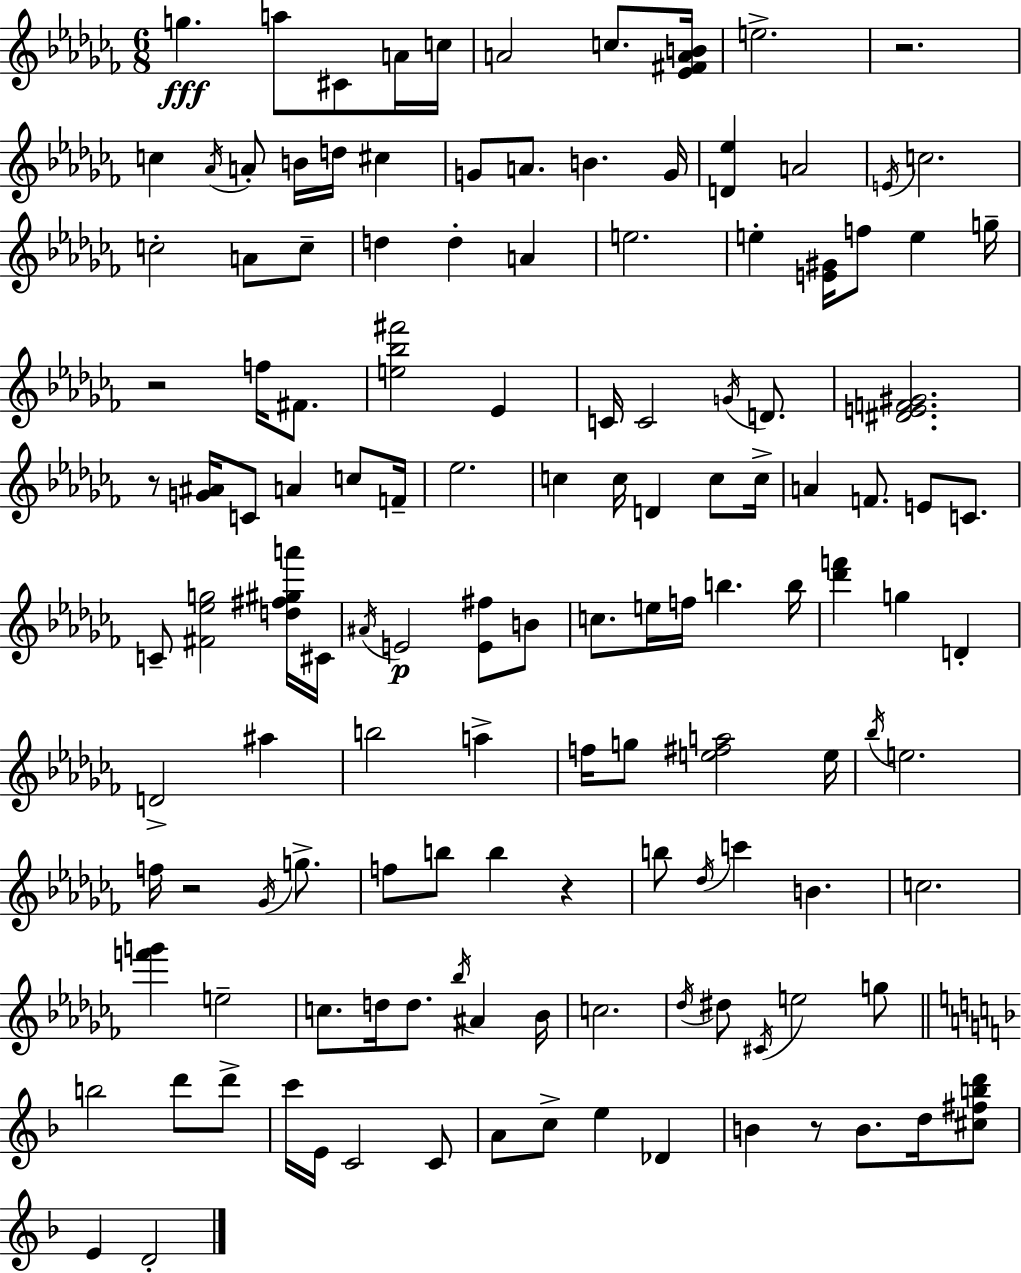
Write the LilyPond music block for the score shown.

{
  \clef treble
  \numericTimeSignature
  \time 6/8
  \key aes \minor
  g''4.\fff a''8 cis'8 a'16 c''16 | a'2 c''8. <ees' fis' a' b'>16 | e''2.-> | r2. | \break c''4 \acciaccatura { aes'16 } a'8-. b'16 d''16 cis''4 | g'8 a'8. b'4. g'16 | <d' ees''>4 a'2 | \acciaccatura { e'16 } c''2. | \break c''2-. a'8 c''8-- | d''4 d''4-. a'4 | e''2. | e''4-. <e' gis'>16 f''8 e''4 g''16-- | \break r2 f''16 fis'8. | <e'' bes'' fis'''>2 ees'4 | c'16 c'2 \acciaccatura { g'16 } d'8. | <dis' e' f' gis'>2. | \break r8 <g' ais'>16 c'8 a'4 c''8 f'16-- | ees''2. | c''4 c''16 d'4 c''8 c''16-> | a'4 f'8. e'8 c'8. | \break c'8-- <fis' ees'' g''>2 <d'' fis'' gis'' a'''>16 cis'16 | \acciaccatura { ais'16 }\p e'2 <e' fis''>8 b'8 | c''8. e''16 f''16 b''4. b''16 | <des''' f'''>4 g''4 d'4-. | \break d'2-> ais''4 | b''2 a''4-> | f''16 g''8 <e'' fis'' a''>2 e''16 | \acciaccatura { bes''16 } e''2. | \break f''16 r2 \acciaccatura { ges'16 } g''8.-> | f''8 b''8 b''4 r4 | b''8 \acciaccatura { des''16 } c'''4 b'4. | c''2. | \break <f''' g'''>4 e''2-- | c''8. d''16 d''8. \acciaccatura { bes''16 } ais'4 bes'16 | c''2. | \acciaccatura { des''16 } dis''8 \acciaccatura { cis'16 } e''2 g''8 | \break \bar "||" \break \key d \minor b''2 d'''8 d'''8-> | c'''16 e'16 c'2 c'8 | a'8 c''8-> e''4 des'4 | b'4 r8 b'8. d''16 <cis'' fis'' b'' d'''>8 | \break e'4 d'2-. | \bar "|."
}